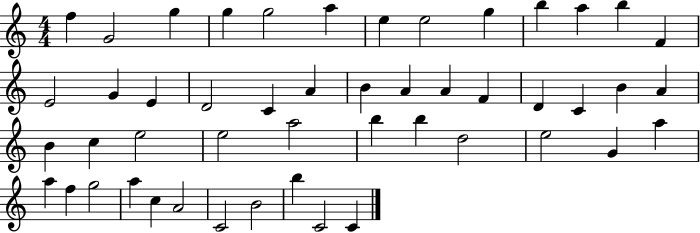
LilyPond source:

{
  \clef treble
  \numericTimeSignature
  \time 4/4
  \key c \major
  f''4 g'2 g''4 | g''4 g''2 a''4 | e''4 e''2 g''4 | b''4 a''4 b''4 f'4 | \break e'2 g'4 e'4 | d'2 c'4 a'4 | b'4 a'4 a'4 f'4 | d'4 c'4 b'4 a'4 | \break b'4 c''4 e''2 | e''2 a''2 | b''4 b''4 d''2 | e''2 g'4 a''4 | \break a''4 f''4 g''2 | a''4 c''4 a'2 | c'2 b'2 | b''4 c'2 c'4 | \break \bar "|."
}